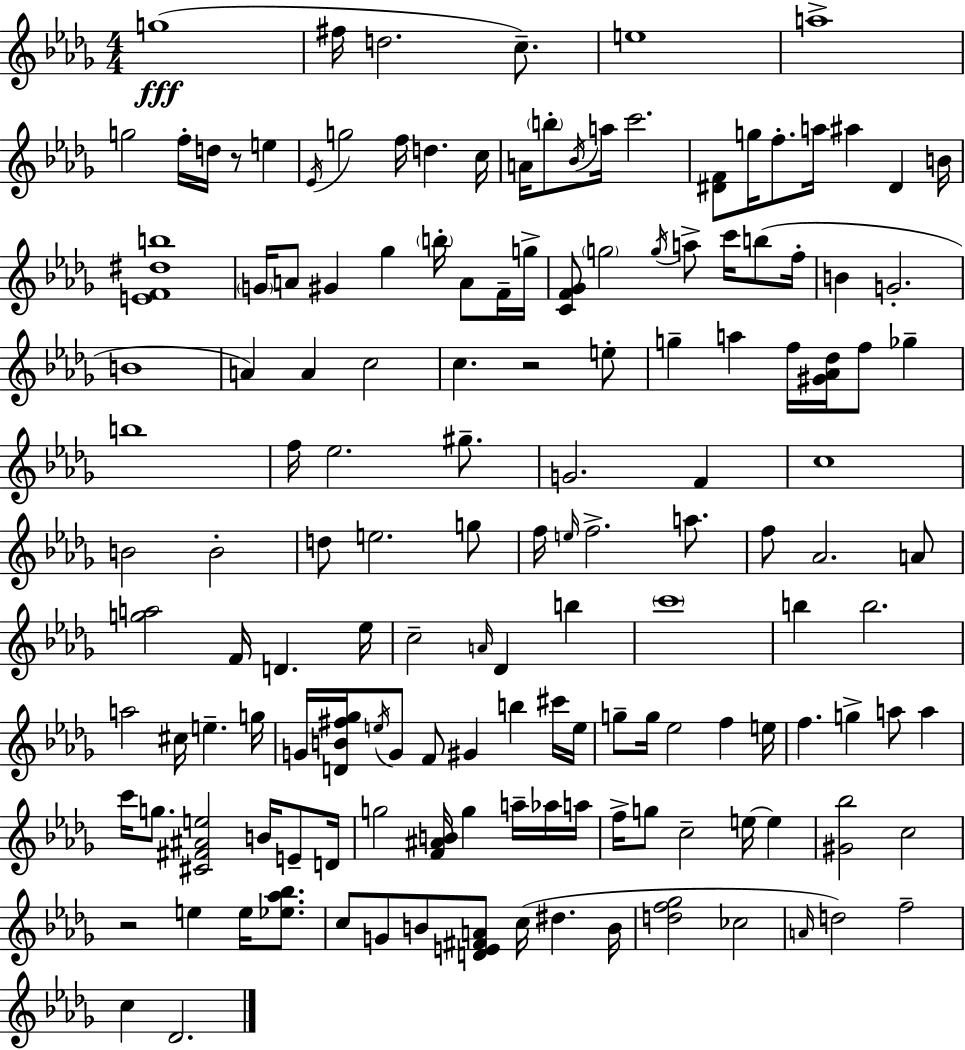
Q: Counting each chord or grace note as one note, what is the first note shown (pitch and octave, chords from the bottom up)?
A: G5